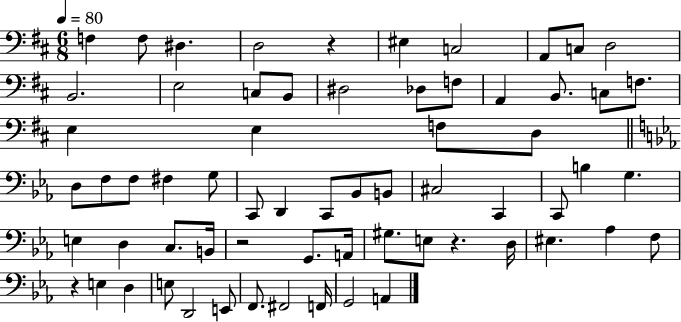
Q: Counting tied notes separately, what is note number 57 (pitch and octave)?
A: F2